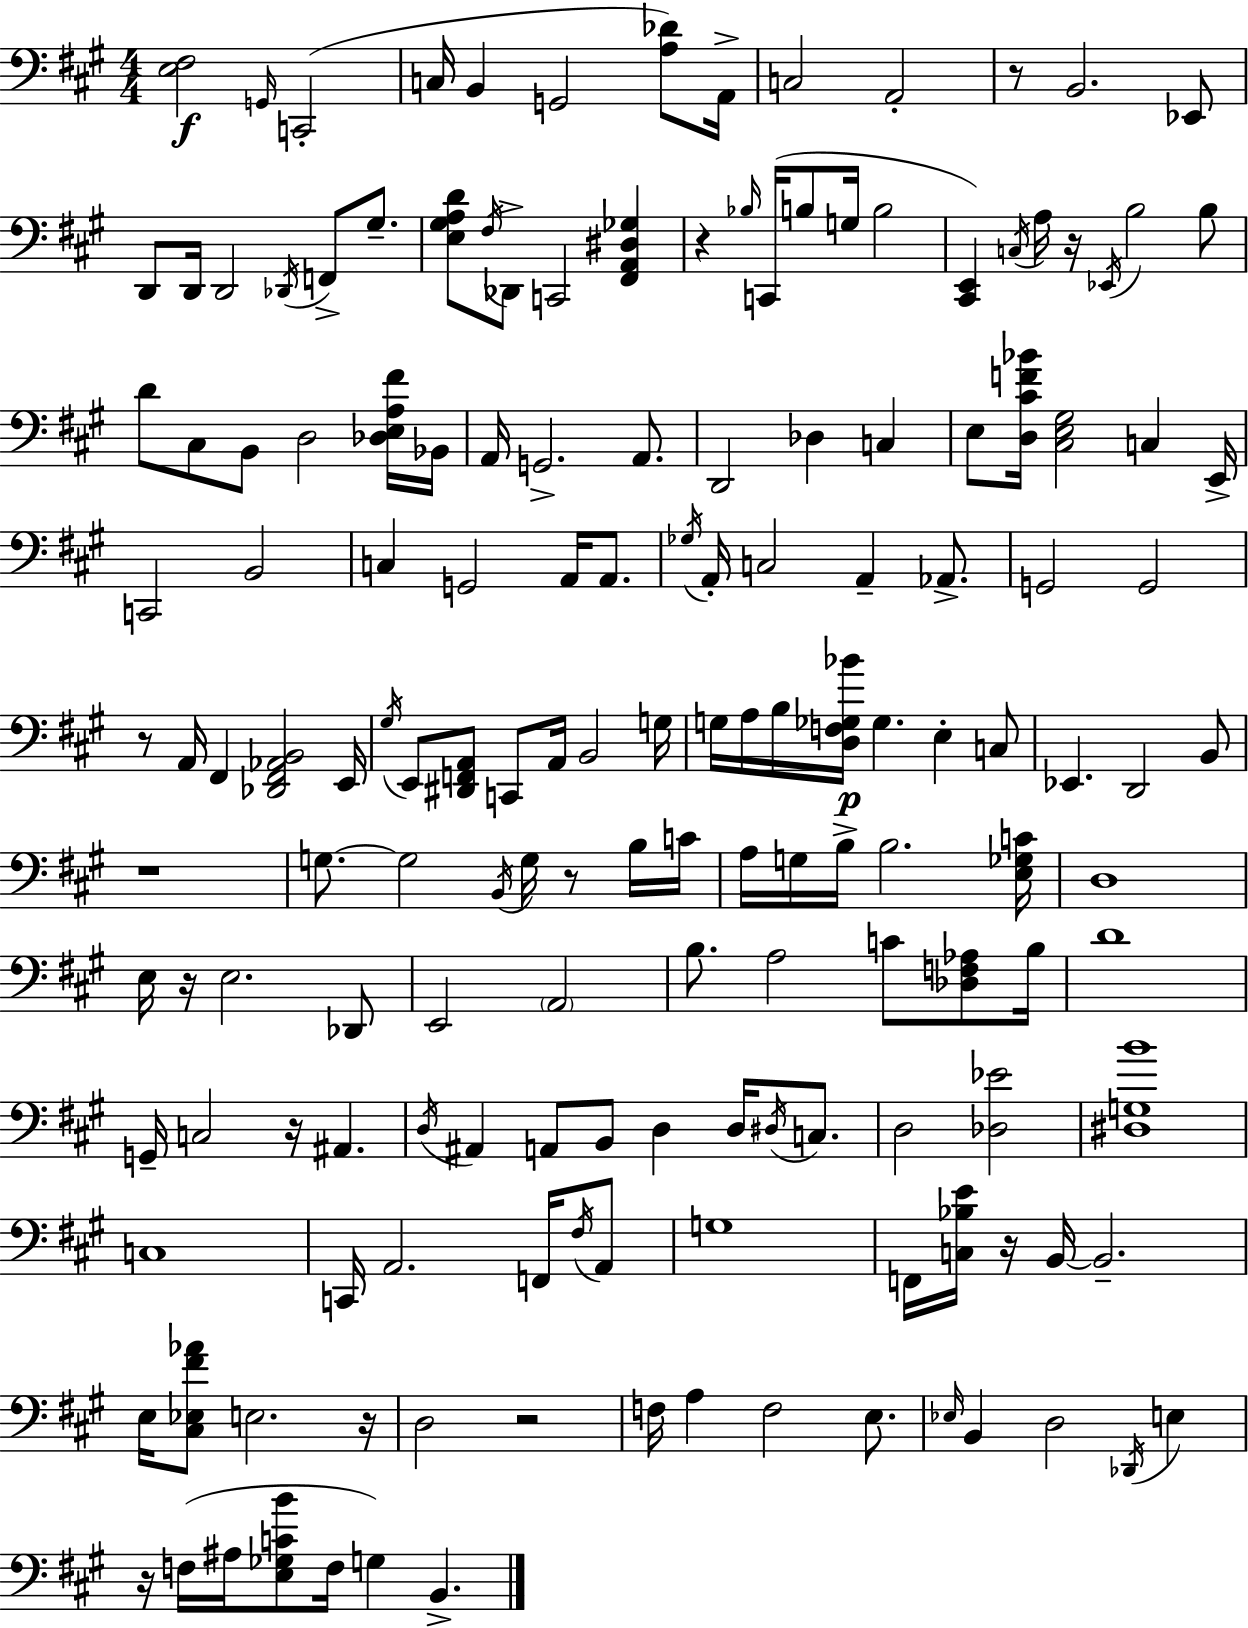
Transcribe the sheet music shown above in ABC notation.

X:1
T:
M:4/4
L:1/8
K:A clef=bass
!f![E,F,]4 {=G,,/2} (.=C,,4 | =C,/2 B,,2 =G,,4 [A,_D]) !accent!A,,/2 | =C,4 .A,,4 | z B,,6 _E,, |
D,, D,,/2 D,,4 {/_D,,/2} !accent!=F,, !tenuto!G,3/2 | [E,G,A,D] {/F,/2} !accent!_D,, =C,,4 [F,,A,,^D,_G,]2 | z2 {_B,/2} (=C,,/2 =B, =G,/2 =B,4 | [C,,E,,]2) {/=C,/2} A,/2 z/2 {/_E,,/2} B,4 B, |
D C, B,, D,4 [_D,E,A,F]/2 _B,,/2 | A,,/2 !accent!=G,,6 A,,3/2 | D,,4 _D,2 =C,2 | E, [D,C=F_B]/2 [C,E,G,]4 =C,2 !accent!E,,/2 |
=C,,4 B,,4 | =C,2 =G,,4 A,,/2 A,,3/2 | {/_G,/2} .A,,/2 =C,4 !tenuto!A,,2 !accent!_A,,3/2 | =G,,4 =G,,4 |
z A,,/2 F,,2 [_D,,F,,_A,,B,,]4 E,,/2 | {/G,/2} E,, [^D,,=F,,A,,] =C,, A,,/2 B,,4 =G,/2 | =G,/2 A,/2 B,/2 !p![D,=F,_G,_B]/2 _G,3 .E,2 =C, | _E,,3 D,,4 B,, |
z8 | =G,3/2- =G,4 {/B,,/2} =G,/2 z B,/2 =C/2 | A,/2 =G,/2 !accent!B,/2 B,6 [E,_G,=C]/2 | D,8 |
E,/2 z/2 E,6 _D,, | E,,4 A,,4 | B,3/2 A,4 =C [_D,=F,_A,] B,/2 | D8 |
!tenuto!=G,,/2 =C,4 z/2 ^A,,3 | {/D,/2} ^A,,2 =A,, B,, D,2 D,/2 {/^D,/2} =C,3/2 | D,4 [_D,_E]4 | [^D,=G,B]8 |
=C,8 | =C,,/2 A,,6 =F,,/2 {/^F,/2} A,, | =G,8 | =F,,/2 [=C,_B,E]/2 z/2 =B,,/2- !tenuto!=B,,6 |
E,/2 [C,_E,F_A] =E,6 z/2 | D,4 z4 | =F,/2 A,2 =F,4 E,3/2 | {_E,/2} B,,2 D,4 {/_D,,/2} =E,2 |
z/2 (=F,/2 ^A,/2 [E,_G,=CB] =F,/2 =G,2) !accent!B,,3 |]